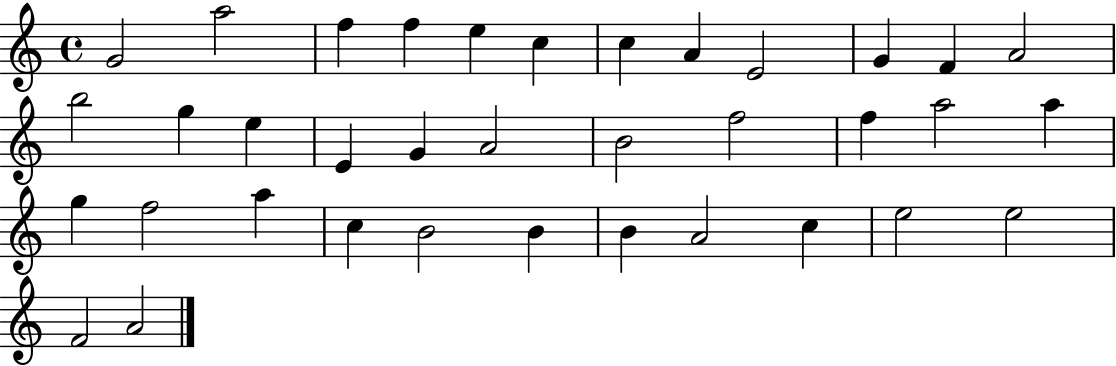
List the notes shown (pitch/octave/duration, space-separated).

G4/h A5/h F5/q F5/q E5/q C5/q C5/q A4/q E4/h G4/q F4/q A4/h B5/h G5/q E5/q E4/q G4/q A4/h B4/h F5/h F5/q A5/h A5/q G5/q F5/h A5/q C5/q B4/h B4/q B4/q A4/h C5/q E5/h E5/h F4/h A4/h